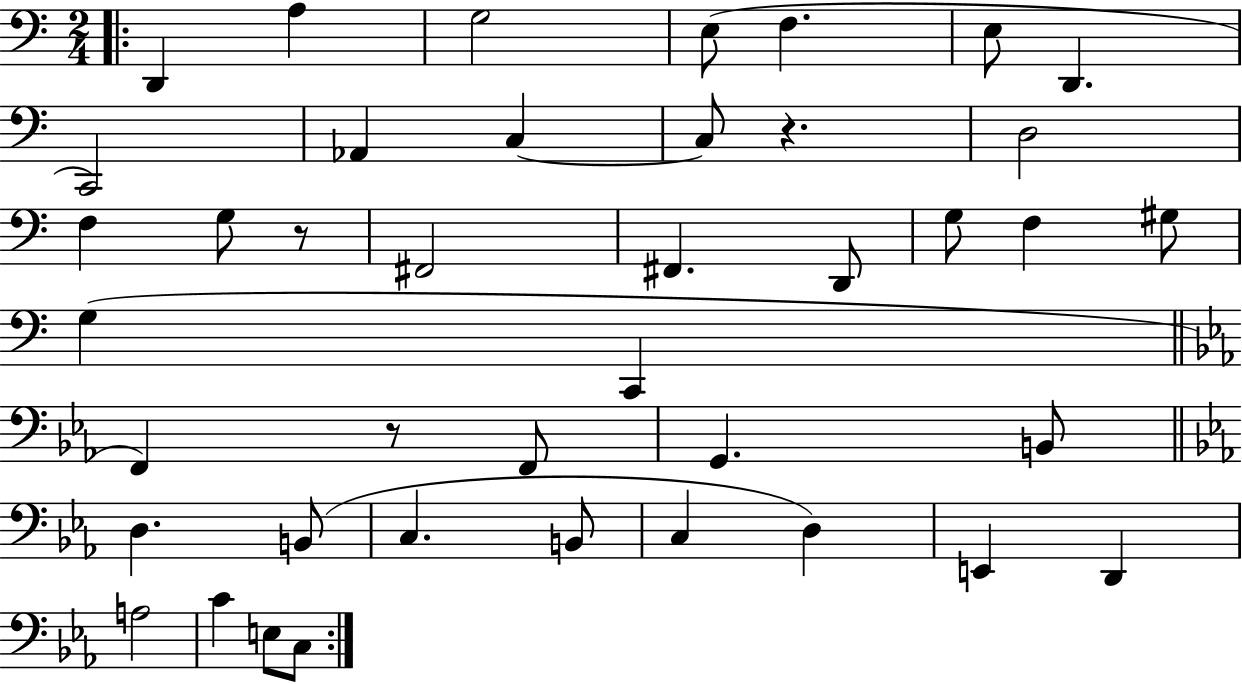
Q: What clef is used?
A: bass